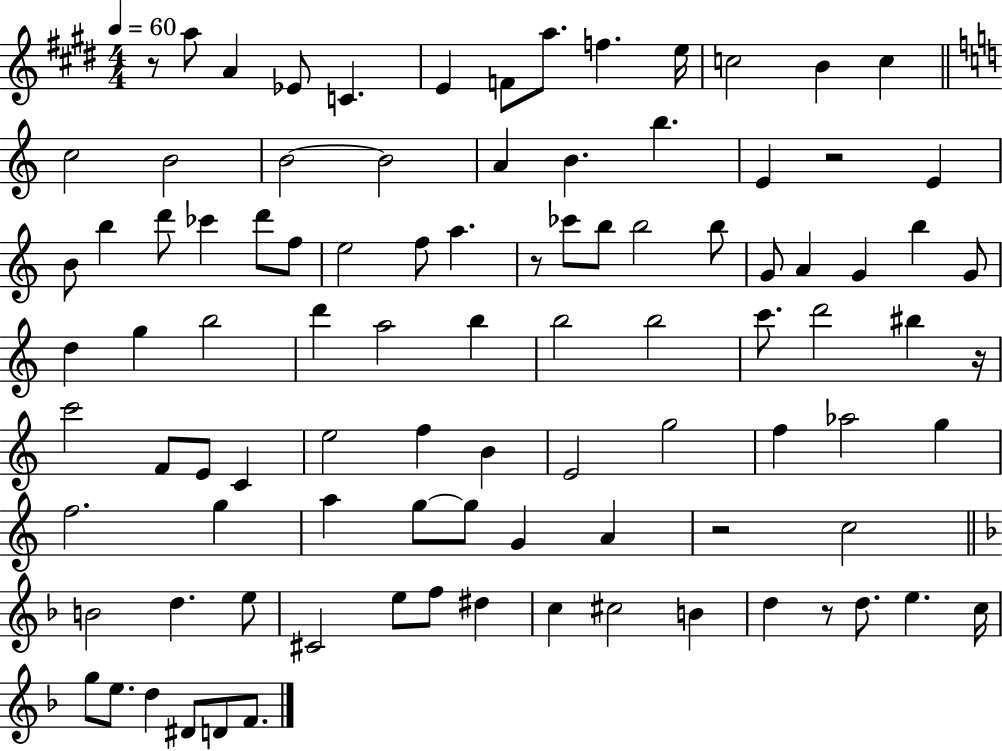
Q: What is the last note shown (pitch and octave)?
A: F4